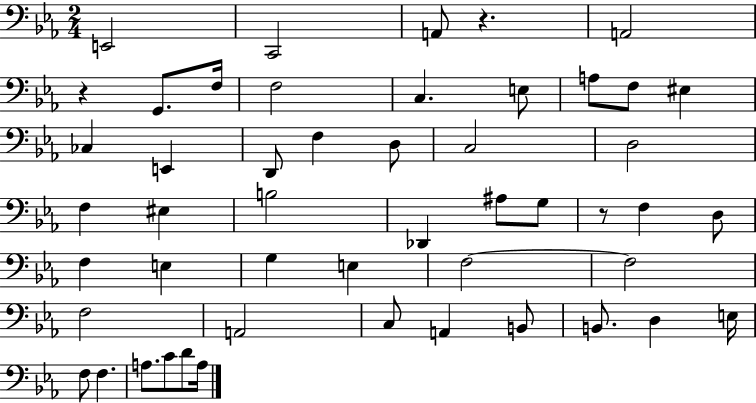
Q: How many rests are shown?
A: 3